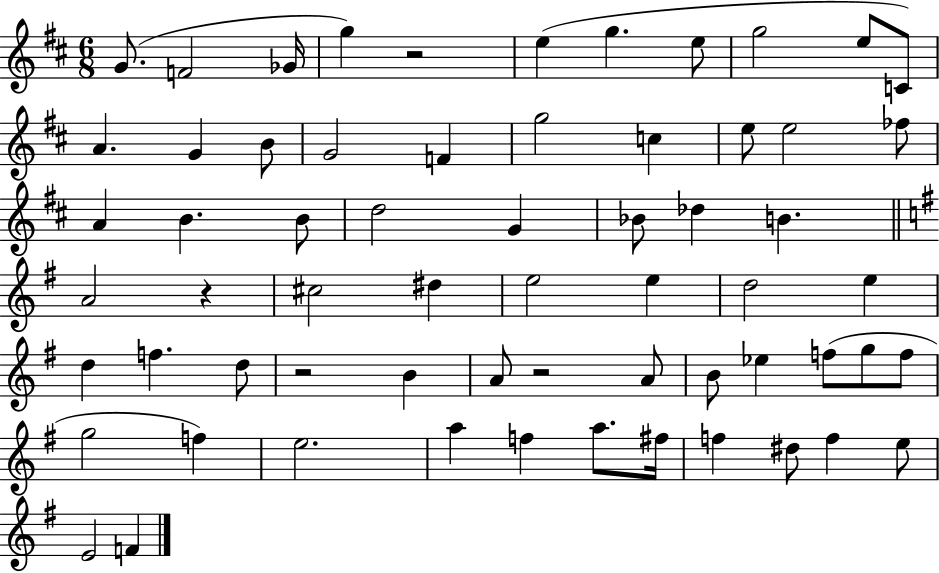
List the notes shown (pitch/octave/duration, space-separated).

G4/e. F4/h Gb4/s G5/q R/h E5/q G5/q. E5/e G5/h E5/e C4/e A4/q. G4/q B4/e G4/h F4/q G5/h C5/q E5/e E5/h Fb5/e A4/q B4/q. B4/e D5/h G4/q Bb4/e Db5/q B4/q. A4/h R/q C#5/h D#5/q E5/h E5/q D5/h E5/q D5/q F5/q. D5/e R/h B4/q A4/e R/h A4/e B4/e Eb5/q F5/e G5/e F5/e G5/h F5/q E5/h. A5/q F5/q A5/e. F#5/s F5/q D#5/e F5/q E5/e E4/h F4/q